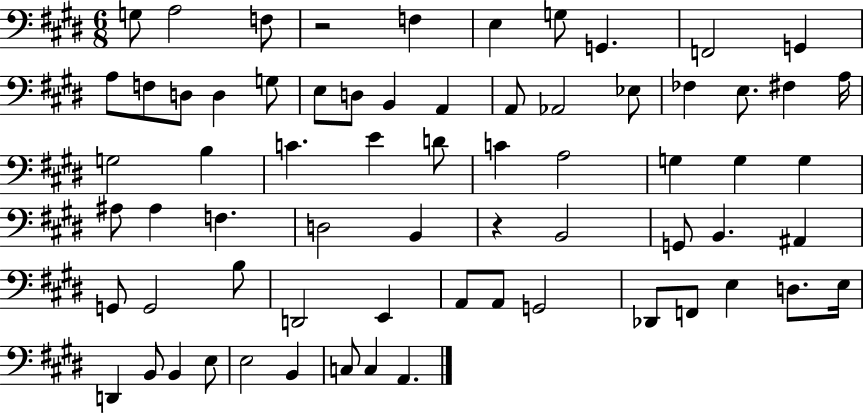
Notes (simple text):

G3/e A3/h F3/e R/h F3/q E3/q G3/e G2/q. F2/h G2/q A3/e F3/e D3/e D3/q G3/e E3/e D3/e B2/q A2/q A2/e Ab2/h Eb3/e Fb3/q E3/e. F#3/q A3/s G3/h B3/q C4/q. E4/q D4/e C4/q A3/h G3/q G3/q G3/q A#3/e A#3/q F3/q. D3/h B2/q R/q B2/h G2/e B2/q. A#2/q G2/e G2/h B3/e D2/h E2/q A2/e A2/e G2/h Db2/e F2/e E3/q D3/e. E3/s D2/q B2/e B2/q E3/e E3/h B2/q C3/e C3/q A2/q.